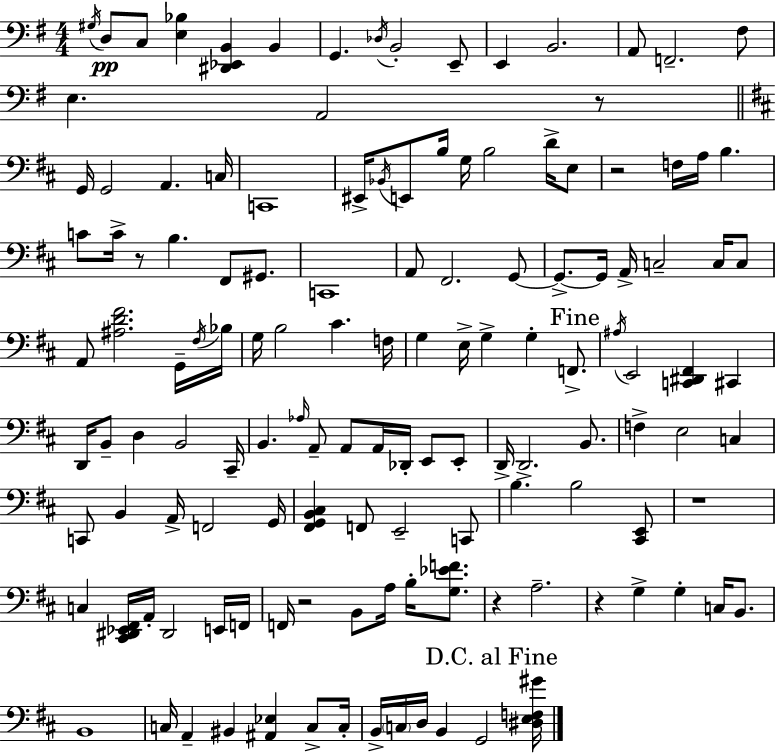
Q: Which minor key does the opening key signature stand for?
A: E minor